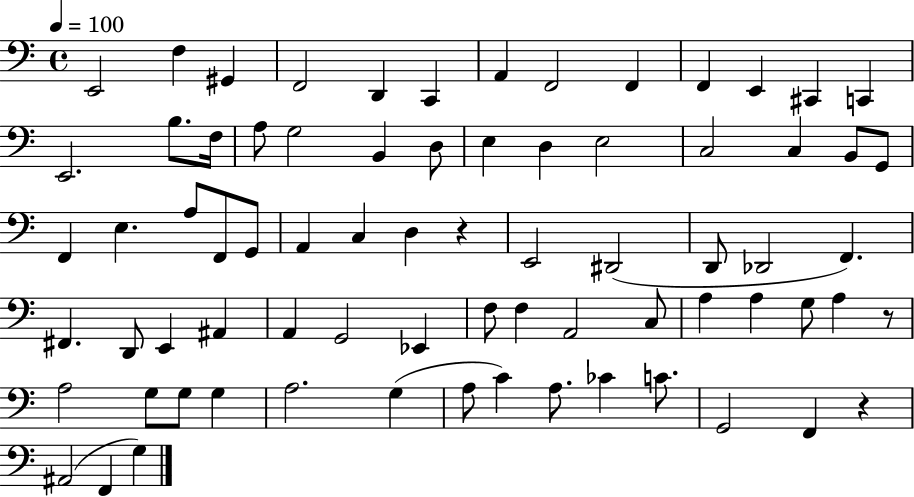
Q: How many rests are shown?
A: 3